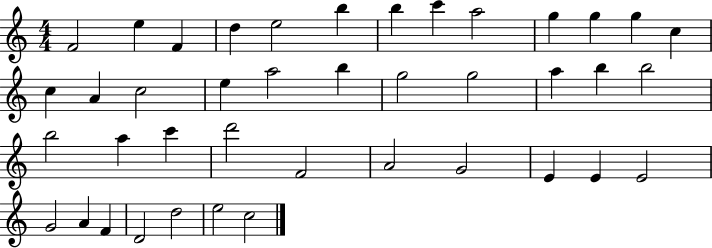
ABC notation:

X:1
T:
M:4/4
L:1/8
K:C
F4 e2 F2 | d2 e4 b2 | b2 c'2 a4 | g2 g2 g2 c2 |
c2 A2 c4 | e2 a4 b2 | g4 g4 | a2 b2 b4 |
b4 a2 c'2 | d'4 F4 | A4 G4 | E2 E2 E4 |
G4 A2 F2 | D4 d4 | e4 c4 |]